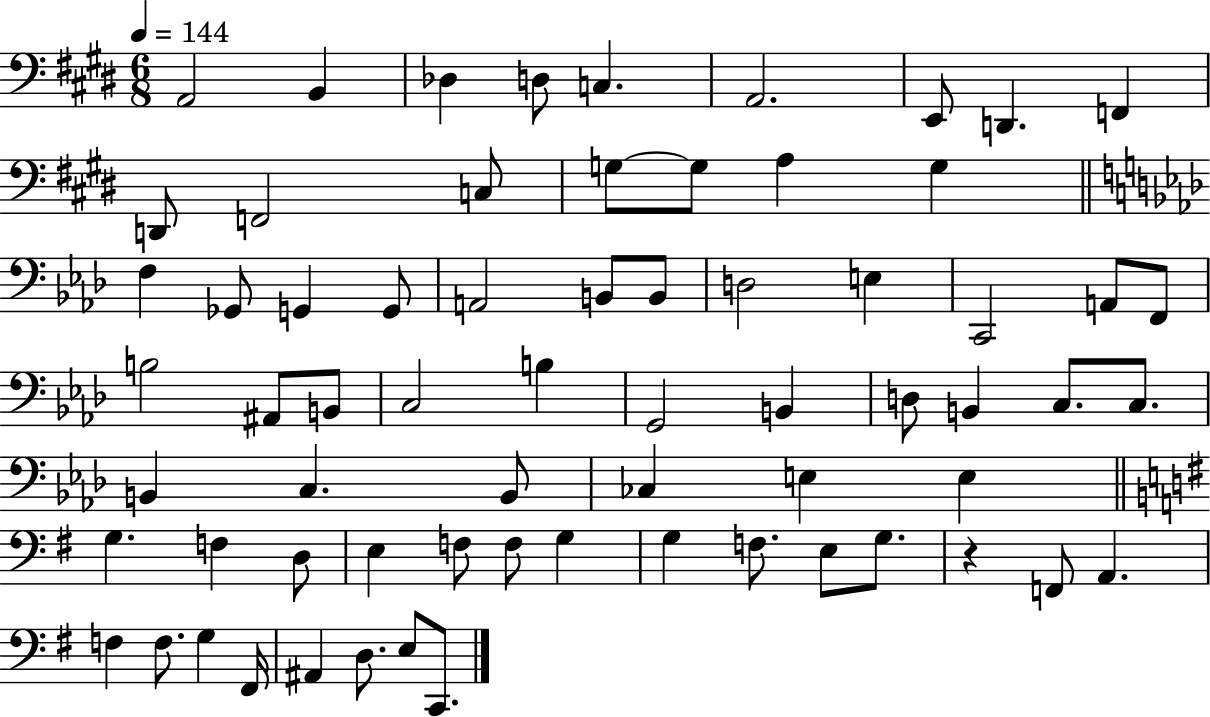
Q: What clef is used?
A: bass